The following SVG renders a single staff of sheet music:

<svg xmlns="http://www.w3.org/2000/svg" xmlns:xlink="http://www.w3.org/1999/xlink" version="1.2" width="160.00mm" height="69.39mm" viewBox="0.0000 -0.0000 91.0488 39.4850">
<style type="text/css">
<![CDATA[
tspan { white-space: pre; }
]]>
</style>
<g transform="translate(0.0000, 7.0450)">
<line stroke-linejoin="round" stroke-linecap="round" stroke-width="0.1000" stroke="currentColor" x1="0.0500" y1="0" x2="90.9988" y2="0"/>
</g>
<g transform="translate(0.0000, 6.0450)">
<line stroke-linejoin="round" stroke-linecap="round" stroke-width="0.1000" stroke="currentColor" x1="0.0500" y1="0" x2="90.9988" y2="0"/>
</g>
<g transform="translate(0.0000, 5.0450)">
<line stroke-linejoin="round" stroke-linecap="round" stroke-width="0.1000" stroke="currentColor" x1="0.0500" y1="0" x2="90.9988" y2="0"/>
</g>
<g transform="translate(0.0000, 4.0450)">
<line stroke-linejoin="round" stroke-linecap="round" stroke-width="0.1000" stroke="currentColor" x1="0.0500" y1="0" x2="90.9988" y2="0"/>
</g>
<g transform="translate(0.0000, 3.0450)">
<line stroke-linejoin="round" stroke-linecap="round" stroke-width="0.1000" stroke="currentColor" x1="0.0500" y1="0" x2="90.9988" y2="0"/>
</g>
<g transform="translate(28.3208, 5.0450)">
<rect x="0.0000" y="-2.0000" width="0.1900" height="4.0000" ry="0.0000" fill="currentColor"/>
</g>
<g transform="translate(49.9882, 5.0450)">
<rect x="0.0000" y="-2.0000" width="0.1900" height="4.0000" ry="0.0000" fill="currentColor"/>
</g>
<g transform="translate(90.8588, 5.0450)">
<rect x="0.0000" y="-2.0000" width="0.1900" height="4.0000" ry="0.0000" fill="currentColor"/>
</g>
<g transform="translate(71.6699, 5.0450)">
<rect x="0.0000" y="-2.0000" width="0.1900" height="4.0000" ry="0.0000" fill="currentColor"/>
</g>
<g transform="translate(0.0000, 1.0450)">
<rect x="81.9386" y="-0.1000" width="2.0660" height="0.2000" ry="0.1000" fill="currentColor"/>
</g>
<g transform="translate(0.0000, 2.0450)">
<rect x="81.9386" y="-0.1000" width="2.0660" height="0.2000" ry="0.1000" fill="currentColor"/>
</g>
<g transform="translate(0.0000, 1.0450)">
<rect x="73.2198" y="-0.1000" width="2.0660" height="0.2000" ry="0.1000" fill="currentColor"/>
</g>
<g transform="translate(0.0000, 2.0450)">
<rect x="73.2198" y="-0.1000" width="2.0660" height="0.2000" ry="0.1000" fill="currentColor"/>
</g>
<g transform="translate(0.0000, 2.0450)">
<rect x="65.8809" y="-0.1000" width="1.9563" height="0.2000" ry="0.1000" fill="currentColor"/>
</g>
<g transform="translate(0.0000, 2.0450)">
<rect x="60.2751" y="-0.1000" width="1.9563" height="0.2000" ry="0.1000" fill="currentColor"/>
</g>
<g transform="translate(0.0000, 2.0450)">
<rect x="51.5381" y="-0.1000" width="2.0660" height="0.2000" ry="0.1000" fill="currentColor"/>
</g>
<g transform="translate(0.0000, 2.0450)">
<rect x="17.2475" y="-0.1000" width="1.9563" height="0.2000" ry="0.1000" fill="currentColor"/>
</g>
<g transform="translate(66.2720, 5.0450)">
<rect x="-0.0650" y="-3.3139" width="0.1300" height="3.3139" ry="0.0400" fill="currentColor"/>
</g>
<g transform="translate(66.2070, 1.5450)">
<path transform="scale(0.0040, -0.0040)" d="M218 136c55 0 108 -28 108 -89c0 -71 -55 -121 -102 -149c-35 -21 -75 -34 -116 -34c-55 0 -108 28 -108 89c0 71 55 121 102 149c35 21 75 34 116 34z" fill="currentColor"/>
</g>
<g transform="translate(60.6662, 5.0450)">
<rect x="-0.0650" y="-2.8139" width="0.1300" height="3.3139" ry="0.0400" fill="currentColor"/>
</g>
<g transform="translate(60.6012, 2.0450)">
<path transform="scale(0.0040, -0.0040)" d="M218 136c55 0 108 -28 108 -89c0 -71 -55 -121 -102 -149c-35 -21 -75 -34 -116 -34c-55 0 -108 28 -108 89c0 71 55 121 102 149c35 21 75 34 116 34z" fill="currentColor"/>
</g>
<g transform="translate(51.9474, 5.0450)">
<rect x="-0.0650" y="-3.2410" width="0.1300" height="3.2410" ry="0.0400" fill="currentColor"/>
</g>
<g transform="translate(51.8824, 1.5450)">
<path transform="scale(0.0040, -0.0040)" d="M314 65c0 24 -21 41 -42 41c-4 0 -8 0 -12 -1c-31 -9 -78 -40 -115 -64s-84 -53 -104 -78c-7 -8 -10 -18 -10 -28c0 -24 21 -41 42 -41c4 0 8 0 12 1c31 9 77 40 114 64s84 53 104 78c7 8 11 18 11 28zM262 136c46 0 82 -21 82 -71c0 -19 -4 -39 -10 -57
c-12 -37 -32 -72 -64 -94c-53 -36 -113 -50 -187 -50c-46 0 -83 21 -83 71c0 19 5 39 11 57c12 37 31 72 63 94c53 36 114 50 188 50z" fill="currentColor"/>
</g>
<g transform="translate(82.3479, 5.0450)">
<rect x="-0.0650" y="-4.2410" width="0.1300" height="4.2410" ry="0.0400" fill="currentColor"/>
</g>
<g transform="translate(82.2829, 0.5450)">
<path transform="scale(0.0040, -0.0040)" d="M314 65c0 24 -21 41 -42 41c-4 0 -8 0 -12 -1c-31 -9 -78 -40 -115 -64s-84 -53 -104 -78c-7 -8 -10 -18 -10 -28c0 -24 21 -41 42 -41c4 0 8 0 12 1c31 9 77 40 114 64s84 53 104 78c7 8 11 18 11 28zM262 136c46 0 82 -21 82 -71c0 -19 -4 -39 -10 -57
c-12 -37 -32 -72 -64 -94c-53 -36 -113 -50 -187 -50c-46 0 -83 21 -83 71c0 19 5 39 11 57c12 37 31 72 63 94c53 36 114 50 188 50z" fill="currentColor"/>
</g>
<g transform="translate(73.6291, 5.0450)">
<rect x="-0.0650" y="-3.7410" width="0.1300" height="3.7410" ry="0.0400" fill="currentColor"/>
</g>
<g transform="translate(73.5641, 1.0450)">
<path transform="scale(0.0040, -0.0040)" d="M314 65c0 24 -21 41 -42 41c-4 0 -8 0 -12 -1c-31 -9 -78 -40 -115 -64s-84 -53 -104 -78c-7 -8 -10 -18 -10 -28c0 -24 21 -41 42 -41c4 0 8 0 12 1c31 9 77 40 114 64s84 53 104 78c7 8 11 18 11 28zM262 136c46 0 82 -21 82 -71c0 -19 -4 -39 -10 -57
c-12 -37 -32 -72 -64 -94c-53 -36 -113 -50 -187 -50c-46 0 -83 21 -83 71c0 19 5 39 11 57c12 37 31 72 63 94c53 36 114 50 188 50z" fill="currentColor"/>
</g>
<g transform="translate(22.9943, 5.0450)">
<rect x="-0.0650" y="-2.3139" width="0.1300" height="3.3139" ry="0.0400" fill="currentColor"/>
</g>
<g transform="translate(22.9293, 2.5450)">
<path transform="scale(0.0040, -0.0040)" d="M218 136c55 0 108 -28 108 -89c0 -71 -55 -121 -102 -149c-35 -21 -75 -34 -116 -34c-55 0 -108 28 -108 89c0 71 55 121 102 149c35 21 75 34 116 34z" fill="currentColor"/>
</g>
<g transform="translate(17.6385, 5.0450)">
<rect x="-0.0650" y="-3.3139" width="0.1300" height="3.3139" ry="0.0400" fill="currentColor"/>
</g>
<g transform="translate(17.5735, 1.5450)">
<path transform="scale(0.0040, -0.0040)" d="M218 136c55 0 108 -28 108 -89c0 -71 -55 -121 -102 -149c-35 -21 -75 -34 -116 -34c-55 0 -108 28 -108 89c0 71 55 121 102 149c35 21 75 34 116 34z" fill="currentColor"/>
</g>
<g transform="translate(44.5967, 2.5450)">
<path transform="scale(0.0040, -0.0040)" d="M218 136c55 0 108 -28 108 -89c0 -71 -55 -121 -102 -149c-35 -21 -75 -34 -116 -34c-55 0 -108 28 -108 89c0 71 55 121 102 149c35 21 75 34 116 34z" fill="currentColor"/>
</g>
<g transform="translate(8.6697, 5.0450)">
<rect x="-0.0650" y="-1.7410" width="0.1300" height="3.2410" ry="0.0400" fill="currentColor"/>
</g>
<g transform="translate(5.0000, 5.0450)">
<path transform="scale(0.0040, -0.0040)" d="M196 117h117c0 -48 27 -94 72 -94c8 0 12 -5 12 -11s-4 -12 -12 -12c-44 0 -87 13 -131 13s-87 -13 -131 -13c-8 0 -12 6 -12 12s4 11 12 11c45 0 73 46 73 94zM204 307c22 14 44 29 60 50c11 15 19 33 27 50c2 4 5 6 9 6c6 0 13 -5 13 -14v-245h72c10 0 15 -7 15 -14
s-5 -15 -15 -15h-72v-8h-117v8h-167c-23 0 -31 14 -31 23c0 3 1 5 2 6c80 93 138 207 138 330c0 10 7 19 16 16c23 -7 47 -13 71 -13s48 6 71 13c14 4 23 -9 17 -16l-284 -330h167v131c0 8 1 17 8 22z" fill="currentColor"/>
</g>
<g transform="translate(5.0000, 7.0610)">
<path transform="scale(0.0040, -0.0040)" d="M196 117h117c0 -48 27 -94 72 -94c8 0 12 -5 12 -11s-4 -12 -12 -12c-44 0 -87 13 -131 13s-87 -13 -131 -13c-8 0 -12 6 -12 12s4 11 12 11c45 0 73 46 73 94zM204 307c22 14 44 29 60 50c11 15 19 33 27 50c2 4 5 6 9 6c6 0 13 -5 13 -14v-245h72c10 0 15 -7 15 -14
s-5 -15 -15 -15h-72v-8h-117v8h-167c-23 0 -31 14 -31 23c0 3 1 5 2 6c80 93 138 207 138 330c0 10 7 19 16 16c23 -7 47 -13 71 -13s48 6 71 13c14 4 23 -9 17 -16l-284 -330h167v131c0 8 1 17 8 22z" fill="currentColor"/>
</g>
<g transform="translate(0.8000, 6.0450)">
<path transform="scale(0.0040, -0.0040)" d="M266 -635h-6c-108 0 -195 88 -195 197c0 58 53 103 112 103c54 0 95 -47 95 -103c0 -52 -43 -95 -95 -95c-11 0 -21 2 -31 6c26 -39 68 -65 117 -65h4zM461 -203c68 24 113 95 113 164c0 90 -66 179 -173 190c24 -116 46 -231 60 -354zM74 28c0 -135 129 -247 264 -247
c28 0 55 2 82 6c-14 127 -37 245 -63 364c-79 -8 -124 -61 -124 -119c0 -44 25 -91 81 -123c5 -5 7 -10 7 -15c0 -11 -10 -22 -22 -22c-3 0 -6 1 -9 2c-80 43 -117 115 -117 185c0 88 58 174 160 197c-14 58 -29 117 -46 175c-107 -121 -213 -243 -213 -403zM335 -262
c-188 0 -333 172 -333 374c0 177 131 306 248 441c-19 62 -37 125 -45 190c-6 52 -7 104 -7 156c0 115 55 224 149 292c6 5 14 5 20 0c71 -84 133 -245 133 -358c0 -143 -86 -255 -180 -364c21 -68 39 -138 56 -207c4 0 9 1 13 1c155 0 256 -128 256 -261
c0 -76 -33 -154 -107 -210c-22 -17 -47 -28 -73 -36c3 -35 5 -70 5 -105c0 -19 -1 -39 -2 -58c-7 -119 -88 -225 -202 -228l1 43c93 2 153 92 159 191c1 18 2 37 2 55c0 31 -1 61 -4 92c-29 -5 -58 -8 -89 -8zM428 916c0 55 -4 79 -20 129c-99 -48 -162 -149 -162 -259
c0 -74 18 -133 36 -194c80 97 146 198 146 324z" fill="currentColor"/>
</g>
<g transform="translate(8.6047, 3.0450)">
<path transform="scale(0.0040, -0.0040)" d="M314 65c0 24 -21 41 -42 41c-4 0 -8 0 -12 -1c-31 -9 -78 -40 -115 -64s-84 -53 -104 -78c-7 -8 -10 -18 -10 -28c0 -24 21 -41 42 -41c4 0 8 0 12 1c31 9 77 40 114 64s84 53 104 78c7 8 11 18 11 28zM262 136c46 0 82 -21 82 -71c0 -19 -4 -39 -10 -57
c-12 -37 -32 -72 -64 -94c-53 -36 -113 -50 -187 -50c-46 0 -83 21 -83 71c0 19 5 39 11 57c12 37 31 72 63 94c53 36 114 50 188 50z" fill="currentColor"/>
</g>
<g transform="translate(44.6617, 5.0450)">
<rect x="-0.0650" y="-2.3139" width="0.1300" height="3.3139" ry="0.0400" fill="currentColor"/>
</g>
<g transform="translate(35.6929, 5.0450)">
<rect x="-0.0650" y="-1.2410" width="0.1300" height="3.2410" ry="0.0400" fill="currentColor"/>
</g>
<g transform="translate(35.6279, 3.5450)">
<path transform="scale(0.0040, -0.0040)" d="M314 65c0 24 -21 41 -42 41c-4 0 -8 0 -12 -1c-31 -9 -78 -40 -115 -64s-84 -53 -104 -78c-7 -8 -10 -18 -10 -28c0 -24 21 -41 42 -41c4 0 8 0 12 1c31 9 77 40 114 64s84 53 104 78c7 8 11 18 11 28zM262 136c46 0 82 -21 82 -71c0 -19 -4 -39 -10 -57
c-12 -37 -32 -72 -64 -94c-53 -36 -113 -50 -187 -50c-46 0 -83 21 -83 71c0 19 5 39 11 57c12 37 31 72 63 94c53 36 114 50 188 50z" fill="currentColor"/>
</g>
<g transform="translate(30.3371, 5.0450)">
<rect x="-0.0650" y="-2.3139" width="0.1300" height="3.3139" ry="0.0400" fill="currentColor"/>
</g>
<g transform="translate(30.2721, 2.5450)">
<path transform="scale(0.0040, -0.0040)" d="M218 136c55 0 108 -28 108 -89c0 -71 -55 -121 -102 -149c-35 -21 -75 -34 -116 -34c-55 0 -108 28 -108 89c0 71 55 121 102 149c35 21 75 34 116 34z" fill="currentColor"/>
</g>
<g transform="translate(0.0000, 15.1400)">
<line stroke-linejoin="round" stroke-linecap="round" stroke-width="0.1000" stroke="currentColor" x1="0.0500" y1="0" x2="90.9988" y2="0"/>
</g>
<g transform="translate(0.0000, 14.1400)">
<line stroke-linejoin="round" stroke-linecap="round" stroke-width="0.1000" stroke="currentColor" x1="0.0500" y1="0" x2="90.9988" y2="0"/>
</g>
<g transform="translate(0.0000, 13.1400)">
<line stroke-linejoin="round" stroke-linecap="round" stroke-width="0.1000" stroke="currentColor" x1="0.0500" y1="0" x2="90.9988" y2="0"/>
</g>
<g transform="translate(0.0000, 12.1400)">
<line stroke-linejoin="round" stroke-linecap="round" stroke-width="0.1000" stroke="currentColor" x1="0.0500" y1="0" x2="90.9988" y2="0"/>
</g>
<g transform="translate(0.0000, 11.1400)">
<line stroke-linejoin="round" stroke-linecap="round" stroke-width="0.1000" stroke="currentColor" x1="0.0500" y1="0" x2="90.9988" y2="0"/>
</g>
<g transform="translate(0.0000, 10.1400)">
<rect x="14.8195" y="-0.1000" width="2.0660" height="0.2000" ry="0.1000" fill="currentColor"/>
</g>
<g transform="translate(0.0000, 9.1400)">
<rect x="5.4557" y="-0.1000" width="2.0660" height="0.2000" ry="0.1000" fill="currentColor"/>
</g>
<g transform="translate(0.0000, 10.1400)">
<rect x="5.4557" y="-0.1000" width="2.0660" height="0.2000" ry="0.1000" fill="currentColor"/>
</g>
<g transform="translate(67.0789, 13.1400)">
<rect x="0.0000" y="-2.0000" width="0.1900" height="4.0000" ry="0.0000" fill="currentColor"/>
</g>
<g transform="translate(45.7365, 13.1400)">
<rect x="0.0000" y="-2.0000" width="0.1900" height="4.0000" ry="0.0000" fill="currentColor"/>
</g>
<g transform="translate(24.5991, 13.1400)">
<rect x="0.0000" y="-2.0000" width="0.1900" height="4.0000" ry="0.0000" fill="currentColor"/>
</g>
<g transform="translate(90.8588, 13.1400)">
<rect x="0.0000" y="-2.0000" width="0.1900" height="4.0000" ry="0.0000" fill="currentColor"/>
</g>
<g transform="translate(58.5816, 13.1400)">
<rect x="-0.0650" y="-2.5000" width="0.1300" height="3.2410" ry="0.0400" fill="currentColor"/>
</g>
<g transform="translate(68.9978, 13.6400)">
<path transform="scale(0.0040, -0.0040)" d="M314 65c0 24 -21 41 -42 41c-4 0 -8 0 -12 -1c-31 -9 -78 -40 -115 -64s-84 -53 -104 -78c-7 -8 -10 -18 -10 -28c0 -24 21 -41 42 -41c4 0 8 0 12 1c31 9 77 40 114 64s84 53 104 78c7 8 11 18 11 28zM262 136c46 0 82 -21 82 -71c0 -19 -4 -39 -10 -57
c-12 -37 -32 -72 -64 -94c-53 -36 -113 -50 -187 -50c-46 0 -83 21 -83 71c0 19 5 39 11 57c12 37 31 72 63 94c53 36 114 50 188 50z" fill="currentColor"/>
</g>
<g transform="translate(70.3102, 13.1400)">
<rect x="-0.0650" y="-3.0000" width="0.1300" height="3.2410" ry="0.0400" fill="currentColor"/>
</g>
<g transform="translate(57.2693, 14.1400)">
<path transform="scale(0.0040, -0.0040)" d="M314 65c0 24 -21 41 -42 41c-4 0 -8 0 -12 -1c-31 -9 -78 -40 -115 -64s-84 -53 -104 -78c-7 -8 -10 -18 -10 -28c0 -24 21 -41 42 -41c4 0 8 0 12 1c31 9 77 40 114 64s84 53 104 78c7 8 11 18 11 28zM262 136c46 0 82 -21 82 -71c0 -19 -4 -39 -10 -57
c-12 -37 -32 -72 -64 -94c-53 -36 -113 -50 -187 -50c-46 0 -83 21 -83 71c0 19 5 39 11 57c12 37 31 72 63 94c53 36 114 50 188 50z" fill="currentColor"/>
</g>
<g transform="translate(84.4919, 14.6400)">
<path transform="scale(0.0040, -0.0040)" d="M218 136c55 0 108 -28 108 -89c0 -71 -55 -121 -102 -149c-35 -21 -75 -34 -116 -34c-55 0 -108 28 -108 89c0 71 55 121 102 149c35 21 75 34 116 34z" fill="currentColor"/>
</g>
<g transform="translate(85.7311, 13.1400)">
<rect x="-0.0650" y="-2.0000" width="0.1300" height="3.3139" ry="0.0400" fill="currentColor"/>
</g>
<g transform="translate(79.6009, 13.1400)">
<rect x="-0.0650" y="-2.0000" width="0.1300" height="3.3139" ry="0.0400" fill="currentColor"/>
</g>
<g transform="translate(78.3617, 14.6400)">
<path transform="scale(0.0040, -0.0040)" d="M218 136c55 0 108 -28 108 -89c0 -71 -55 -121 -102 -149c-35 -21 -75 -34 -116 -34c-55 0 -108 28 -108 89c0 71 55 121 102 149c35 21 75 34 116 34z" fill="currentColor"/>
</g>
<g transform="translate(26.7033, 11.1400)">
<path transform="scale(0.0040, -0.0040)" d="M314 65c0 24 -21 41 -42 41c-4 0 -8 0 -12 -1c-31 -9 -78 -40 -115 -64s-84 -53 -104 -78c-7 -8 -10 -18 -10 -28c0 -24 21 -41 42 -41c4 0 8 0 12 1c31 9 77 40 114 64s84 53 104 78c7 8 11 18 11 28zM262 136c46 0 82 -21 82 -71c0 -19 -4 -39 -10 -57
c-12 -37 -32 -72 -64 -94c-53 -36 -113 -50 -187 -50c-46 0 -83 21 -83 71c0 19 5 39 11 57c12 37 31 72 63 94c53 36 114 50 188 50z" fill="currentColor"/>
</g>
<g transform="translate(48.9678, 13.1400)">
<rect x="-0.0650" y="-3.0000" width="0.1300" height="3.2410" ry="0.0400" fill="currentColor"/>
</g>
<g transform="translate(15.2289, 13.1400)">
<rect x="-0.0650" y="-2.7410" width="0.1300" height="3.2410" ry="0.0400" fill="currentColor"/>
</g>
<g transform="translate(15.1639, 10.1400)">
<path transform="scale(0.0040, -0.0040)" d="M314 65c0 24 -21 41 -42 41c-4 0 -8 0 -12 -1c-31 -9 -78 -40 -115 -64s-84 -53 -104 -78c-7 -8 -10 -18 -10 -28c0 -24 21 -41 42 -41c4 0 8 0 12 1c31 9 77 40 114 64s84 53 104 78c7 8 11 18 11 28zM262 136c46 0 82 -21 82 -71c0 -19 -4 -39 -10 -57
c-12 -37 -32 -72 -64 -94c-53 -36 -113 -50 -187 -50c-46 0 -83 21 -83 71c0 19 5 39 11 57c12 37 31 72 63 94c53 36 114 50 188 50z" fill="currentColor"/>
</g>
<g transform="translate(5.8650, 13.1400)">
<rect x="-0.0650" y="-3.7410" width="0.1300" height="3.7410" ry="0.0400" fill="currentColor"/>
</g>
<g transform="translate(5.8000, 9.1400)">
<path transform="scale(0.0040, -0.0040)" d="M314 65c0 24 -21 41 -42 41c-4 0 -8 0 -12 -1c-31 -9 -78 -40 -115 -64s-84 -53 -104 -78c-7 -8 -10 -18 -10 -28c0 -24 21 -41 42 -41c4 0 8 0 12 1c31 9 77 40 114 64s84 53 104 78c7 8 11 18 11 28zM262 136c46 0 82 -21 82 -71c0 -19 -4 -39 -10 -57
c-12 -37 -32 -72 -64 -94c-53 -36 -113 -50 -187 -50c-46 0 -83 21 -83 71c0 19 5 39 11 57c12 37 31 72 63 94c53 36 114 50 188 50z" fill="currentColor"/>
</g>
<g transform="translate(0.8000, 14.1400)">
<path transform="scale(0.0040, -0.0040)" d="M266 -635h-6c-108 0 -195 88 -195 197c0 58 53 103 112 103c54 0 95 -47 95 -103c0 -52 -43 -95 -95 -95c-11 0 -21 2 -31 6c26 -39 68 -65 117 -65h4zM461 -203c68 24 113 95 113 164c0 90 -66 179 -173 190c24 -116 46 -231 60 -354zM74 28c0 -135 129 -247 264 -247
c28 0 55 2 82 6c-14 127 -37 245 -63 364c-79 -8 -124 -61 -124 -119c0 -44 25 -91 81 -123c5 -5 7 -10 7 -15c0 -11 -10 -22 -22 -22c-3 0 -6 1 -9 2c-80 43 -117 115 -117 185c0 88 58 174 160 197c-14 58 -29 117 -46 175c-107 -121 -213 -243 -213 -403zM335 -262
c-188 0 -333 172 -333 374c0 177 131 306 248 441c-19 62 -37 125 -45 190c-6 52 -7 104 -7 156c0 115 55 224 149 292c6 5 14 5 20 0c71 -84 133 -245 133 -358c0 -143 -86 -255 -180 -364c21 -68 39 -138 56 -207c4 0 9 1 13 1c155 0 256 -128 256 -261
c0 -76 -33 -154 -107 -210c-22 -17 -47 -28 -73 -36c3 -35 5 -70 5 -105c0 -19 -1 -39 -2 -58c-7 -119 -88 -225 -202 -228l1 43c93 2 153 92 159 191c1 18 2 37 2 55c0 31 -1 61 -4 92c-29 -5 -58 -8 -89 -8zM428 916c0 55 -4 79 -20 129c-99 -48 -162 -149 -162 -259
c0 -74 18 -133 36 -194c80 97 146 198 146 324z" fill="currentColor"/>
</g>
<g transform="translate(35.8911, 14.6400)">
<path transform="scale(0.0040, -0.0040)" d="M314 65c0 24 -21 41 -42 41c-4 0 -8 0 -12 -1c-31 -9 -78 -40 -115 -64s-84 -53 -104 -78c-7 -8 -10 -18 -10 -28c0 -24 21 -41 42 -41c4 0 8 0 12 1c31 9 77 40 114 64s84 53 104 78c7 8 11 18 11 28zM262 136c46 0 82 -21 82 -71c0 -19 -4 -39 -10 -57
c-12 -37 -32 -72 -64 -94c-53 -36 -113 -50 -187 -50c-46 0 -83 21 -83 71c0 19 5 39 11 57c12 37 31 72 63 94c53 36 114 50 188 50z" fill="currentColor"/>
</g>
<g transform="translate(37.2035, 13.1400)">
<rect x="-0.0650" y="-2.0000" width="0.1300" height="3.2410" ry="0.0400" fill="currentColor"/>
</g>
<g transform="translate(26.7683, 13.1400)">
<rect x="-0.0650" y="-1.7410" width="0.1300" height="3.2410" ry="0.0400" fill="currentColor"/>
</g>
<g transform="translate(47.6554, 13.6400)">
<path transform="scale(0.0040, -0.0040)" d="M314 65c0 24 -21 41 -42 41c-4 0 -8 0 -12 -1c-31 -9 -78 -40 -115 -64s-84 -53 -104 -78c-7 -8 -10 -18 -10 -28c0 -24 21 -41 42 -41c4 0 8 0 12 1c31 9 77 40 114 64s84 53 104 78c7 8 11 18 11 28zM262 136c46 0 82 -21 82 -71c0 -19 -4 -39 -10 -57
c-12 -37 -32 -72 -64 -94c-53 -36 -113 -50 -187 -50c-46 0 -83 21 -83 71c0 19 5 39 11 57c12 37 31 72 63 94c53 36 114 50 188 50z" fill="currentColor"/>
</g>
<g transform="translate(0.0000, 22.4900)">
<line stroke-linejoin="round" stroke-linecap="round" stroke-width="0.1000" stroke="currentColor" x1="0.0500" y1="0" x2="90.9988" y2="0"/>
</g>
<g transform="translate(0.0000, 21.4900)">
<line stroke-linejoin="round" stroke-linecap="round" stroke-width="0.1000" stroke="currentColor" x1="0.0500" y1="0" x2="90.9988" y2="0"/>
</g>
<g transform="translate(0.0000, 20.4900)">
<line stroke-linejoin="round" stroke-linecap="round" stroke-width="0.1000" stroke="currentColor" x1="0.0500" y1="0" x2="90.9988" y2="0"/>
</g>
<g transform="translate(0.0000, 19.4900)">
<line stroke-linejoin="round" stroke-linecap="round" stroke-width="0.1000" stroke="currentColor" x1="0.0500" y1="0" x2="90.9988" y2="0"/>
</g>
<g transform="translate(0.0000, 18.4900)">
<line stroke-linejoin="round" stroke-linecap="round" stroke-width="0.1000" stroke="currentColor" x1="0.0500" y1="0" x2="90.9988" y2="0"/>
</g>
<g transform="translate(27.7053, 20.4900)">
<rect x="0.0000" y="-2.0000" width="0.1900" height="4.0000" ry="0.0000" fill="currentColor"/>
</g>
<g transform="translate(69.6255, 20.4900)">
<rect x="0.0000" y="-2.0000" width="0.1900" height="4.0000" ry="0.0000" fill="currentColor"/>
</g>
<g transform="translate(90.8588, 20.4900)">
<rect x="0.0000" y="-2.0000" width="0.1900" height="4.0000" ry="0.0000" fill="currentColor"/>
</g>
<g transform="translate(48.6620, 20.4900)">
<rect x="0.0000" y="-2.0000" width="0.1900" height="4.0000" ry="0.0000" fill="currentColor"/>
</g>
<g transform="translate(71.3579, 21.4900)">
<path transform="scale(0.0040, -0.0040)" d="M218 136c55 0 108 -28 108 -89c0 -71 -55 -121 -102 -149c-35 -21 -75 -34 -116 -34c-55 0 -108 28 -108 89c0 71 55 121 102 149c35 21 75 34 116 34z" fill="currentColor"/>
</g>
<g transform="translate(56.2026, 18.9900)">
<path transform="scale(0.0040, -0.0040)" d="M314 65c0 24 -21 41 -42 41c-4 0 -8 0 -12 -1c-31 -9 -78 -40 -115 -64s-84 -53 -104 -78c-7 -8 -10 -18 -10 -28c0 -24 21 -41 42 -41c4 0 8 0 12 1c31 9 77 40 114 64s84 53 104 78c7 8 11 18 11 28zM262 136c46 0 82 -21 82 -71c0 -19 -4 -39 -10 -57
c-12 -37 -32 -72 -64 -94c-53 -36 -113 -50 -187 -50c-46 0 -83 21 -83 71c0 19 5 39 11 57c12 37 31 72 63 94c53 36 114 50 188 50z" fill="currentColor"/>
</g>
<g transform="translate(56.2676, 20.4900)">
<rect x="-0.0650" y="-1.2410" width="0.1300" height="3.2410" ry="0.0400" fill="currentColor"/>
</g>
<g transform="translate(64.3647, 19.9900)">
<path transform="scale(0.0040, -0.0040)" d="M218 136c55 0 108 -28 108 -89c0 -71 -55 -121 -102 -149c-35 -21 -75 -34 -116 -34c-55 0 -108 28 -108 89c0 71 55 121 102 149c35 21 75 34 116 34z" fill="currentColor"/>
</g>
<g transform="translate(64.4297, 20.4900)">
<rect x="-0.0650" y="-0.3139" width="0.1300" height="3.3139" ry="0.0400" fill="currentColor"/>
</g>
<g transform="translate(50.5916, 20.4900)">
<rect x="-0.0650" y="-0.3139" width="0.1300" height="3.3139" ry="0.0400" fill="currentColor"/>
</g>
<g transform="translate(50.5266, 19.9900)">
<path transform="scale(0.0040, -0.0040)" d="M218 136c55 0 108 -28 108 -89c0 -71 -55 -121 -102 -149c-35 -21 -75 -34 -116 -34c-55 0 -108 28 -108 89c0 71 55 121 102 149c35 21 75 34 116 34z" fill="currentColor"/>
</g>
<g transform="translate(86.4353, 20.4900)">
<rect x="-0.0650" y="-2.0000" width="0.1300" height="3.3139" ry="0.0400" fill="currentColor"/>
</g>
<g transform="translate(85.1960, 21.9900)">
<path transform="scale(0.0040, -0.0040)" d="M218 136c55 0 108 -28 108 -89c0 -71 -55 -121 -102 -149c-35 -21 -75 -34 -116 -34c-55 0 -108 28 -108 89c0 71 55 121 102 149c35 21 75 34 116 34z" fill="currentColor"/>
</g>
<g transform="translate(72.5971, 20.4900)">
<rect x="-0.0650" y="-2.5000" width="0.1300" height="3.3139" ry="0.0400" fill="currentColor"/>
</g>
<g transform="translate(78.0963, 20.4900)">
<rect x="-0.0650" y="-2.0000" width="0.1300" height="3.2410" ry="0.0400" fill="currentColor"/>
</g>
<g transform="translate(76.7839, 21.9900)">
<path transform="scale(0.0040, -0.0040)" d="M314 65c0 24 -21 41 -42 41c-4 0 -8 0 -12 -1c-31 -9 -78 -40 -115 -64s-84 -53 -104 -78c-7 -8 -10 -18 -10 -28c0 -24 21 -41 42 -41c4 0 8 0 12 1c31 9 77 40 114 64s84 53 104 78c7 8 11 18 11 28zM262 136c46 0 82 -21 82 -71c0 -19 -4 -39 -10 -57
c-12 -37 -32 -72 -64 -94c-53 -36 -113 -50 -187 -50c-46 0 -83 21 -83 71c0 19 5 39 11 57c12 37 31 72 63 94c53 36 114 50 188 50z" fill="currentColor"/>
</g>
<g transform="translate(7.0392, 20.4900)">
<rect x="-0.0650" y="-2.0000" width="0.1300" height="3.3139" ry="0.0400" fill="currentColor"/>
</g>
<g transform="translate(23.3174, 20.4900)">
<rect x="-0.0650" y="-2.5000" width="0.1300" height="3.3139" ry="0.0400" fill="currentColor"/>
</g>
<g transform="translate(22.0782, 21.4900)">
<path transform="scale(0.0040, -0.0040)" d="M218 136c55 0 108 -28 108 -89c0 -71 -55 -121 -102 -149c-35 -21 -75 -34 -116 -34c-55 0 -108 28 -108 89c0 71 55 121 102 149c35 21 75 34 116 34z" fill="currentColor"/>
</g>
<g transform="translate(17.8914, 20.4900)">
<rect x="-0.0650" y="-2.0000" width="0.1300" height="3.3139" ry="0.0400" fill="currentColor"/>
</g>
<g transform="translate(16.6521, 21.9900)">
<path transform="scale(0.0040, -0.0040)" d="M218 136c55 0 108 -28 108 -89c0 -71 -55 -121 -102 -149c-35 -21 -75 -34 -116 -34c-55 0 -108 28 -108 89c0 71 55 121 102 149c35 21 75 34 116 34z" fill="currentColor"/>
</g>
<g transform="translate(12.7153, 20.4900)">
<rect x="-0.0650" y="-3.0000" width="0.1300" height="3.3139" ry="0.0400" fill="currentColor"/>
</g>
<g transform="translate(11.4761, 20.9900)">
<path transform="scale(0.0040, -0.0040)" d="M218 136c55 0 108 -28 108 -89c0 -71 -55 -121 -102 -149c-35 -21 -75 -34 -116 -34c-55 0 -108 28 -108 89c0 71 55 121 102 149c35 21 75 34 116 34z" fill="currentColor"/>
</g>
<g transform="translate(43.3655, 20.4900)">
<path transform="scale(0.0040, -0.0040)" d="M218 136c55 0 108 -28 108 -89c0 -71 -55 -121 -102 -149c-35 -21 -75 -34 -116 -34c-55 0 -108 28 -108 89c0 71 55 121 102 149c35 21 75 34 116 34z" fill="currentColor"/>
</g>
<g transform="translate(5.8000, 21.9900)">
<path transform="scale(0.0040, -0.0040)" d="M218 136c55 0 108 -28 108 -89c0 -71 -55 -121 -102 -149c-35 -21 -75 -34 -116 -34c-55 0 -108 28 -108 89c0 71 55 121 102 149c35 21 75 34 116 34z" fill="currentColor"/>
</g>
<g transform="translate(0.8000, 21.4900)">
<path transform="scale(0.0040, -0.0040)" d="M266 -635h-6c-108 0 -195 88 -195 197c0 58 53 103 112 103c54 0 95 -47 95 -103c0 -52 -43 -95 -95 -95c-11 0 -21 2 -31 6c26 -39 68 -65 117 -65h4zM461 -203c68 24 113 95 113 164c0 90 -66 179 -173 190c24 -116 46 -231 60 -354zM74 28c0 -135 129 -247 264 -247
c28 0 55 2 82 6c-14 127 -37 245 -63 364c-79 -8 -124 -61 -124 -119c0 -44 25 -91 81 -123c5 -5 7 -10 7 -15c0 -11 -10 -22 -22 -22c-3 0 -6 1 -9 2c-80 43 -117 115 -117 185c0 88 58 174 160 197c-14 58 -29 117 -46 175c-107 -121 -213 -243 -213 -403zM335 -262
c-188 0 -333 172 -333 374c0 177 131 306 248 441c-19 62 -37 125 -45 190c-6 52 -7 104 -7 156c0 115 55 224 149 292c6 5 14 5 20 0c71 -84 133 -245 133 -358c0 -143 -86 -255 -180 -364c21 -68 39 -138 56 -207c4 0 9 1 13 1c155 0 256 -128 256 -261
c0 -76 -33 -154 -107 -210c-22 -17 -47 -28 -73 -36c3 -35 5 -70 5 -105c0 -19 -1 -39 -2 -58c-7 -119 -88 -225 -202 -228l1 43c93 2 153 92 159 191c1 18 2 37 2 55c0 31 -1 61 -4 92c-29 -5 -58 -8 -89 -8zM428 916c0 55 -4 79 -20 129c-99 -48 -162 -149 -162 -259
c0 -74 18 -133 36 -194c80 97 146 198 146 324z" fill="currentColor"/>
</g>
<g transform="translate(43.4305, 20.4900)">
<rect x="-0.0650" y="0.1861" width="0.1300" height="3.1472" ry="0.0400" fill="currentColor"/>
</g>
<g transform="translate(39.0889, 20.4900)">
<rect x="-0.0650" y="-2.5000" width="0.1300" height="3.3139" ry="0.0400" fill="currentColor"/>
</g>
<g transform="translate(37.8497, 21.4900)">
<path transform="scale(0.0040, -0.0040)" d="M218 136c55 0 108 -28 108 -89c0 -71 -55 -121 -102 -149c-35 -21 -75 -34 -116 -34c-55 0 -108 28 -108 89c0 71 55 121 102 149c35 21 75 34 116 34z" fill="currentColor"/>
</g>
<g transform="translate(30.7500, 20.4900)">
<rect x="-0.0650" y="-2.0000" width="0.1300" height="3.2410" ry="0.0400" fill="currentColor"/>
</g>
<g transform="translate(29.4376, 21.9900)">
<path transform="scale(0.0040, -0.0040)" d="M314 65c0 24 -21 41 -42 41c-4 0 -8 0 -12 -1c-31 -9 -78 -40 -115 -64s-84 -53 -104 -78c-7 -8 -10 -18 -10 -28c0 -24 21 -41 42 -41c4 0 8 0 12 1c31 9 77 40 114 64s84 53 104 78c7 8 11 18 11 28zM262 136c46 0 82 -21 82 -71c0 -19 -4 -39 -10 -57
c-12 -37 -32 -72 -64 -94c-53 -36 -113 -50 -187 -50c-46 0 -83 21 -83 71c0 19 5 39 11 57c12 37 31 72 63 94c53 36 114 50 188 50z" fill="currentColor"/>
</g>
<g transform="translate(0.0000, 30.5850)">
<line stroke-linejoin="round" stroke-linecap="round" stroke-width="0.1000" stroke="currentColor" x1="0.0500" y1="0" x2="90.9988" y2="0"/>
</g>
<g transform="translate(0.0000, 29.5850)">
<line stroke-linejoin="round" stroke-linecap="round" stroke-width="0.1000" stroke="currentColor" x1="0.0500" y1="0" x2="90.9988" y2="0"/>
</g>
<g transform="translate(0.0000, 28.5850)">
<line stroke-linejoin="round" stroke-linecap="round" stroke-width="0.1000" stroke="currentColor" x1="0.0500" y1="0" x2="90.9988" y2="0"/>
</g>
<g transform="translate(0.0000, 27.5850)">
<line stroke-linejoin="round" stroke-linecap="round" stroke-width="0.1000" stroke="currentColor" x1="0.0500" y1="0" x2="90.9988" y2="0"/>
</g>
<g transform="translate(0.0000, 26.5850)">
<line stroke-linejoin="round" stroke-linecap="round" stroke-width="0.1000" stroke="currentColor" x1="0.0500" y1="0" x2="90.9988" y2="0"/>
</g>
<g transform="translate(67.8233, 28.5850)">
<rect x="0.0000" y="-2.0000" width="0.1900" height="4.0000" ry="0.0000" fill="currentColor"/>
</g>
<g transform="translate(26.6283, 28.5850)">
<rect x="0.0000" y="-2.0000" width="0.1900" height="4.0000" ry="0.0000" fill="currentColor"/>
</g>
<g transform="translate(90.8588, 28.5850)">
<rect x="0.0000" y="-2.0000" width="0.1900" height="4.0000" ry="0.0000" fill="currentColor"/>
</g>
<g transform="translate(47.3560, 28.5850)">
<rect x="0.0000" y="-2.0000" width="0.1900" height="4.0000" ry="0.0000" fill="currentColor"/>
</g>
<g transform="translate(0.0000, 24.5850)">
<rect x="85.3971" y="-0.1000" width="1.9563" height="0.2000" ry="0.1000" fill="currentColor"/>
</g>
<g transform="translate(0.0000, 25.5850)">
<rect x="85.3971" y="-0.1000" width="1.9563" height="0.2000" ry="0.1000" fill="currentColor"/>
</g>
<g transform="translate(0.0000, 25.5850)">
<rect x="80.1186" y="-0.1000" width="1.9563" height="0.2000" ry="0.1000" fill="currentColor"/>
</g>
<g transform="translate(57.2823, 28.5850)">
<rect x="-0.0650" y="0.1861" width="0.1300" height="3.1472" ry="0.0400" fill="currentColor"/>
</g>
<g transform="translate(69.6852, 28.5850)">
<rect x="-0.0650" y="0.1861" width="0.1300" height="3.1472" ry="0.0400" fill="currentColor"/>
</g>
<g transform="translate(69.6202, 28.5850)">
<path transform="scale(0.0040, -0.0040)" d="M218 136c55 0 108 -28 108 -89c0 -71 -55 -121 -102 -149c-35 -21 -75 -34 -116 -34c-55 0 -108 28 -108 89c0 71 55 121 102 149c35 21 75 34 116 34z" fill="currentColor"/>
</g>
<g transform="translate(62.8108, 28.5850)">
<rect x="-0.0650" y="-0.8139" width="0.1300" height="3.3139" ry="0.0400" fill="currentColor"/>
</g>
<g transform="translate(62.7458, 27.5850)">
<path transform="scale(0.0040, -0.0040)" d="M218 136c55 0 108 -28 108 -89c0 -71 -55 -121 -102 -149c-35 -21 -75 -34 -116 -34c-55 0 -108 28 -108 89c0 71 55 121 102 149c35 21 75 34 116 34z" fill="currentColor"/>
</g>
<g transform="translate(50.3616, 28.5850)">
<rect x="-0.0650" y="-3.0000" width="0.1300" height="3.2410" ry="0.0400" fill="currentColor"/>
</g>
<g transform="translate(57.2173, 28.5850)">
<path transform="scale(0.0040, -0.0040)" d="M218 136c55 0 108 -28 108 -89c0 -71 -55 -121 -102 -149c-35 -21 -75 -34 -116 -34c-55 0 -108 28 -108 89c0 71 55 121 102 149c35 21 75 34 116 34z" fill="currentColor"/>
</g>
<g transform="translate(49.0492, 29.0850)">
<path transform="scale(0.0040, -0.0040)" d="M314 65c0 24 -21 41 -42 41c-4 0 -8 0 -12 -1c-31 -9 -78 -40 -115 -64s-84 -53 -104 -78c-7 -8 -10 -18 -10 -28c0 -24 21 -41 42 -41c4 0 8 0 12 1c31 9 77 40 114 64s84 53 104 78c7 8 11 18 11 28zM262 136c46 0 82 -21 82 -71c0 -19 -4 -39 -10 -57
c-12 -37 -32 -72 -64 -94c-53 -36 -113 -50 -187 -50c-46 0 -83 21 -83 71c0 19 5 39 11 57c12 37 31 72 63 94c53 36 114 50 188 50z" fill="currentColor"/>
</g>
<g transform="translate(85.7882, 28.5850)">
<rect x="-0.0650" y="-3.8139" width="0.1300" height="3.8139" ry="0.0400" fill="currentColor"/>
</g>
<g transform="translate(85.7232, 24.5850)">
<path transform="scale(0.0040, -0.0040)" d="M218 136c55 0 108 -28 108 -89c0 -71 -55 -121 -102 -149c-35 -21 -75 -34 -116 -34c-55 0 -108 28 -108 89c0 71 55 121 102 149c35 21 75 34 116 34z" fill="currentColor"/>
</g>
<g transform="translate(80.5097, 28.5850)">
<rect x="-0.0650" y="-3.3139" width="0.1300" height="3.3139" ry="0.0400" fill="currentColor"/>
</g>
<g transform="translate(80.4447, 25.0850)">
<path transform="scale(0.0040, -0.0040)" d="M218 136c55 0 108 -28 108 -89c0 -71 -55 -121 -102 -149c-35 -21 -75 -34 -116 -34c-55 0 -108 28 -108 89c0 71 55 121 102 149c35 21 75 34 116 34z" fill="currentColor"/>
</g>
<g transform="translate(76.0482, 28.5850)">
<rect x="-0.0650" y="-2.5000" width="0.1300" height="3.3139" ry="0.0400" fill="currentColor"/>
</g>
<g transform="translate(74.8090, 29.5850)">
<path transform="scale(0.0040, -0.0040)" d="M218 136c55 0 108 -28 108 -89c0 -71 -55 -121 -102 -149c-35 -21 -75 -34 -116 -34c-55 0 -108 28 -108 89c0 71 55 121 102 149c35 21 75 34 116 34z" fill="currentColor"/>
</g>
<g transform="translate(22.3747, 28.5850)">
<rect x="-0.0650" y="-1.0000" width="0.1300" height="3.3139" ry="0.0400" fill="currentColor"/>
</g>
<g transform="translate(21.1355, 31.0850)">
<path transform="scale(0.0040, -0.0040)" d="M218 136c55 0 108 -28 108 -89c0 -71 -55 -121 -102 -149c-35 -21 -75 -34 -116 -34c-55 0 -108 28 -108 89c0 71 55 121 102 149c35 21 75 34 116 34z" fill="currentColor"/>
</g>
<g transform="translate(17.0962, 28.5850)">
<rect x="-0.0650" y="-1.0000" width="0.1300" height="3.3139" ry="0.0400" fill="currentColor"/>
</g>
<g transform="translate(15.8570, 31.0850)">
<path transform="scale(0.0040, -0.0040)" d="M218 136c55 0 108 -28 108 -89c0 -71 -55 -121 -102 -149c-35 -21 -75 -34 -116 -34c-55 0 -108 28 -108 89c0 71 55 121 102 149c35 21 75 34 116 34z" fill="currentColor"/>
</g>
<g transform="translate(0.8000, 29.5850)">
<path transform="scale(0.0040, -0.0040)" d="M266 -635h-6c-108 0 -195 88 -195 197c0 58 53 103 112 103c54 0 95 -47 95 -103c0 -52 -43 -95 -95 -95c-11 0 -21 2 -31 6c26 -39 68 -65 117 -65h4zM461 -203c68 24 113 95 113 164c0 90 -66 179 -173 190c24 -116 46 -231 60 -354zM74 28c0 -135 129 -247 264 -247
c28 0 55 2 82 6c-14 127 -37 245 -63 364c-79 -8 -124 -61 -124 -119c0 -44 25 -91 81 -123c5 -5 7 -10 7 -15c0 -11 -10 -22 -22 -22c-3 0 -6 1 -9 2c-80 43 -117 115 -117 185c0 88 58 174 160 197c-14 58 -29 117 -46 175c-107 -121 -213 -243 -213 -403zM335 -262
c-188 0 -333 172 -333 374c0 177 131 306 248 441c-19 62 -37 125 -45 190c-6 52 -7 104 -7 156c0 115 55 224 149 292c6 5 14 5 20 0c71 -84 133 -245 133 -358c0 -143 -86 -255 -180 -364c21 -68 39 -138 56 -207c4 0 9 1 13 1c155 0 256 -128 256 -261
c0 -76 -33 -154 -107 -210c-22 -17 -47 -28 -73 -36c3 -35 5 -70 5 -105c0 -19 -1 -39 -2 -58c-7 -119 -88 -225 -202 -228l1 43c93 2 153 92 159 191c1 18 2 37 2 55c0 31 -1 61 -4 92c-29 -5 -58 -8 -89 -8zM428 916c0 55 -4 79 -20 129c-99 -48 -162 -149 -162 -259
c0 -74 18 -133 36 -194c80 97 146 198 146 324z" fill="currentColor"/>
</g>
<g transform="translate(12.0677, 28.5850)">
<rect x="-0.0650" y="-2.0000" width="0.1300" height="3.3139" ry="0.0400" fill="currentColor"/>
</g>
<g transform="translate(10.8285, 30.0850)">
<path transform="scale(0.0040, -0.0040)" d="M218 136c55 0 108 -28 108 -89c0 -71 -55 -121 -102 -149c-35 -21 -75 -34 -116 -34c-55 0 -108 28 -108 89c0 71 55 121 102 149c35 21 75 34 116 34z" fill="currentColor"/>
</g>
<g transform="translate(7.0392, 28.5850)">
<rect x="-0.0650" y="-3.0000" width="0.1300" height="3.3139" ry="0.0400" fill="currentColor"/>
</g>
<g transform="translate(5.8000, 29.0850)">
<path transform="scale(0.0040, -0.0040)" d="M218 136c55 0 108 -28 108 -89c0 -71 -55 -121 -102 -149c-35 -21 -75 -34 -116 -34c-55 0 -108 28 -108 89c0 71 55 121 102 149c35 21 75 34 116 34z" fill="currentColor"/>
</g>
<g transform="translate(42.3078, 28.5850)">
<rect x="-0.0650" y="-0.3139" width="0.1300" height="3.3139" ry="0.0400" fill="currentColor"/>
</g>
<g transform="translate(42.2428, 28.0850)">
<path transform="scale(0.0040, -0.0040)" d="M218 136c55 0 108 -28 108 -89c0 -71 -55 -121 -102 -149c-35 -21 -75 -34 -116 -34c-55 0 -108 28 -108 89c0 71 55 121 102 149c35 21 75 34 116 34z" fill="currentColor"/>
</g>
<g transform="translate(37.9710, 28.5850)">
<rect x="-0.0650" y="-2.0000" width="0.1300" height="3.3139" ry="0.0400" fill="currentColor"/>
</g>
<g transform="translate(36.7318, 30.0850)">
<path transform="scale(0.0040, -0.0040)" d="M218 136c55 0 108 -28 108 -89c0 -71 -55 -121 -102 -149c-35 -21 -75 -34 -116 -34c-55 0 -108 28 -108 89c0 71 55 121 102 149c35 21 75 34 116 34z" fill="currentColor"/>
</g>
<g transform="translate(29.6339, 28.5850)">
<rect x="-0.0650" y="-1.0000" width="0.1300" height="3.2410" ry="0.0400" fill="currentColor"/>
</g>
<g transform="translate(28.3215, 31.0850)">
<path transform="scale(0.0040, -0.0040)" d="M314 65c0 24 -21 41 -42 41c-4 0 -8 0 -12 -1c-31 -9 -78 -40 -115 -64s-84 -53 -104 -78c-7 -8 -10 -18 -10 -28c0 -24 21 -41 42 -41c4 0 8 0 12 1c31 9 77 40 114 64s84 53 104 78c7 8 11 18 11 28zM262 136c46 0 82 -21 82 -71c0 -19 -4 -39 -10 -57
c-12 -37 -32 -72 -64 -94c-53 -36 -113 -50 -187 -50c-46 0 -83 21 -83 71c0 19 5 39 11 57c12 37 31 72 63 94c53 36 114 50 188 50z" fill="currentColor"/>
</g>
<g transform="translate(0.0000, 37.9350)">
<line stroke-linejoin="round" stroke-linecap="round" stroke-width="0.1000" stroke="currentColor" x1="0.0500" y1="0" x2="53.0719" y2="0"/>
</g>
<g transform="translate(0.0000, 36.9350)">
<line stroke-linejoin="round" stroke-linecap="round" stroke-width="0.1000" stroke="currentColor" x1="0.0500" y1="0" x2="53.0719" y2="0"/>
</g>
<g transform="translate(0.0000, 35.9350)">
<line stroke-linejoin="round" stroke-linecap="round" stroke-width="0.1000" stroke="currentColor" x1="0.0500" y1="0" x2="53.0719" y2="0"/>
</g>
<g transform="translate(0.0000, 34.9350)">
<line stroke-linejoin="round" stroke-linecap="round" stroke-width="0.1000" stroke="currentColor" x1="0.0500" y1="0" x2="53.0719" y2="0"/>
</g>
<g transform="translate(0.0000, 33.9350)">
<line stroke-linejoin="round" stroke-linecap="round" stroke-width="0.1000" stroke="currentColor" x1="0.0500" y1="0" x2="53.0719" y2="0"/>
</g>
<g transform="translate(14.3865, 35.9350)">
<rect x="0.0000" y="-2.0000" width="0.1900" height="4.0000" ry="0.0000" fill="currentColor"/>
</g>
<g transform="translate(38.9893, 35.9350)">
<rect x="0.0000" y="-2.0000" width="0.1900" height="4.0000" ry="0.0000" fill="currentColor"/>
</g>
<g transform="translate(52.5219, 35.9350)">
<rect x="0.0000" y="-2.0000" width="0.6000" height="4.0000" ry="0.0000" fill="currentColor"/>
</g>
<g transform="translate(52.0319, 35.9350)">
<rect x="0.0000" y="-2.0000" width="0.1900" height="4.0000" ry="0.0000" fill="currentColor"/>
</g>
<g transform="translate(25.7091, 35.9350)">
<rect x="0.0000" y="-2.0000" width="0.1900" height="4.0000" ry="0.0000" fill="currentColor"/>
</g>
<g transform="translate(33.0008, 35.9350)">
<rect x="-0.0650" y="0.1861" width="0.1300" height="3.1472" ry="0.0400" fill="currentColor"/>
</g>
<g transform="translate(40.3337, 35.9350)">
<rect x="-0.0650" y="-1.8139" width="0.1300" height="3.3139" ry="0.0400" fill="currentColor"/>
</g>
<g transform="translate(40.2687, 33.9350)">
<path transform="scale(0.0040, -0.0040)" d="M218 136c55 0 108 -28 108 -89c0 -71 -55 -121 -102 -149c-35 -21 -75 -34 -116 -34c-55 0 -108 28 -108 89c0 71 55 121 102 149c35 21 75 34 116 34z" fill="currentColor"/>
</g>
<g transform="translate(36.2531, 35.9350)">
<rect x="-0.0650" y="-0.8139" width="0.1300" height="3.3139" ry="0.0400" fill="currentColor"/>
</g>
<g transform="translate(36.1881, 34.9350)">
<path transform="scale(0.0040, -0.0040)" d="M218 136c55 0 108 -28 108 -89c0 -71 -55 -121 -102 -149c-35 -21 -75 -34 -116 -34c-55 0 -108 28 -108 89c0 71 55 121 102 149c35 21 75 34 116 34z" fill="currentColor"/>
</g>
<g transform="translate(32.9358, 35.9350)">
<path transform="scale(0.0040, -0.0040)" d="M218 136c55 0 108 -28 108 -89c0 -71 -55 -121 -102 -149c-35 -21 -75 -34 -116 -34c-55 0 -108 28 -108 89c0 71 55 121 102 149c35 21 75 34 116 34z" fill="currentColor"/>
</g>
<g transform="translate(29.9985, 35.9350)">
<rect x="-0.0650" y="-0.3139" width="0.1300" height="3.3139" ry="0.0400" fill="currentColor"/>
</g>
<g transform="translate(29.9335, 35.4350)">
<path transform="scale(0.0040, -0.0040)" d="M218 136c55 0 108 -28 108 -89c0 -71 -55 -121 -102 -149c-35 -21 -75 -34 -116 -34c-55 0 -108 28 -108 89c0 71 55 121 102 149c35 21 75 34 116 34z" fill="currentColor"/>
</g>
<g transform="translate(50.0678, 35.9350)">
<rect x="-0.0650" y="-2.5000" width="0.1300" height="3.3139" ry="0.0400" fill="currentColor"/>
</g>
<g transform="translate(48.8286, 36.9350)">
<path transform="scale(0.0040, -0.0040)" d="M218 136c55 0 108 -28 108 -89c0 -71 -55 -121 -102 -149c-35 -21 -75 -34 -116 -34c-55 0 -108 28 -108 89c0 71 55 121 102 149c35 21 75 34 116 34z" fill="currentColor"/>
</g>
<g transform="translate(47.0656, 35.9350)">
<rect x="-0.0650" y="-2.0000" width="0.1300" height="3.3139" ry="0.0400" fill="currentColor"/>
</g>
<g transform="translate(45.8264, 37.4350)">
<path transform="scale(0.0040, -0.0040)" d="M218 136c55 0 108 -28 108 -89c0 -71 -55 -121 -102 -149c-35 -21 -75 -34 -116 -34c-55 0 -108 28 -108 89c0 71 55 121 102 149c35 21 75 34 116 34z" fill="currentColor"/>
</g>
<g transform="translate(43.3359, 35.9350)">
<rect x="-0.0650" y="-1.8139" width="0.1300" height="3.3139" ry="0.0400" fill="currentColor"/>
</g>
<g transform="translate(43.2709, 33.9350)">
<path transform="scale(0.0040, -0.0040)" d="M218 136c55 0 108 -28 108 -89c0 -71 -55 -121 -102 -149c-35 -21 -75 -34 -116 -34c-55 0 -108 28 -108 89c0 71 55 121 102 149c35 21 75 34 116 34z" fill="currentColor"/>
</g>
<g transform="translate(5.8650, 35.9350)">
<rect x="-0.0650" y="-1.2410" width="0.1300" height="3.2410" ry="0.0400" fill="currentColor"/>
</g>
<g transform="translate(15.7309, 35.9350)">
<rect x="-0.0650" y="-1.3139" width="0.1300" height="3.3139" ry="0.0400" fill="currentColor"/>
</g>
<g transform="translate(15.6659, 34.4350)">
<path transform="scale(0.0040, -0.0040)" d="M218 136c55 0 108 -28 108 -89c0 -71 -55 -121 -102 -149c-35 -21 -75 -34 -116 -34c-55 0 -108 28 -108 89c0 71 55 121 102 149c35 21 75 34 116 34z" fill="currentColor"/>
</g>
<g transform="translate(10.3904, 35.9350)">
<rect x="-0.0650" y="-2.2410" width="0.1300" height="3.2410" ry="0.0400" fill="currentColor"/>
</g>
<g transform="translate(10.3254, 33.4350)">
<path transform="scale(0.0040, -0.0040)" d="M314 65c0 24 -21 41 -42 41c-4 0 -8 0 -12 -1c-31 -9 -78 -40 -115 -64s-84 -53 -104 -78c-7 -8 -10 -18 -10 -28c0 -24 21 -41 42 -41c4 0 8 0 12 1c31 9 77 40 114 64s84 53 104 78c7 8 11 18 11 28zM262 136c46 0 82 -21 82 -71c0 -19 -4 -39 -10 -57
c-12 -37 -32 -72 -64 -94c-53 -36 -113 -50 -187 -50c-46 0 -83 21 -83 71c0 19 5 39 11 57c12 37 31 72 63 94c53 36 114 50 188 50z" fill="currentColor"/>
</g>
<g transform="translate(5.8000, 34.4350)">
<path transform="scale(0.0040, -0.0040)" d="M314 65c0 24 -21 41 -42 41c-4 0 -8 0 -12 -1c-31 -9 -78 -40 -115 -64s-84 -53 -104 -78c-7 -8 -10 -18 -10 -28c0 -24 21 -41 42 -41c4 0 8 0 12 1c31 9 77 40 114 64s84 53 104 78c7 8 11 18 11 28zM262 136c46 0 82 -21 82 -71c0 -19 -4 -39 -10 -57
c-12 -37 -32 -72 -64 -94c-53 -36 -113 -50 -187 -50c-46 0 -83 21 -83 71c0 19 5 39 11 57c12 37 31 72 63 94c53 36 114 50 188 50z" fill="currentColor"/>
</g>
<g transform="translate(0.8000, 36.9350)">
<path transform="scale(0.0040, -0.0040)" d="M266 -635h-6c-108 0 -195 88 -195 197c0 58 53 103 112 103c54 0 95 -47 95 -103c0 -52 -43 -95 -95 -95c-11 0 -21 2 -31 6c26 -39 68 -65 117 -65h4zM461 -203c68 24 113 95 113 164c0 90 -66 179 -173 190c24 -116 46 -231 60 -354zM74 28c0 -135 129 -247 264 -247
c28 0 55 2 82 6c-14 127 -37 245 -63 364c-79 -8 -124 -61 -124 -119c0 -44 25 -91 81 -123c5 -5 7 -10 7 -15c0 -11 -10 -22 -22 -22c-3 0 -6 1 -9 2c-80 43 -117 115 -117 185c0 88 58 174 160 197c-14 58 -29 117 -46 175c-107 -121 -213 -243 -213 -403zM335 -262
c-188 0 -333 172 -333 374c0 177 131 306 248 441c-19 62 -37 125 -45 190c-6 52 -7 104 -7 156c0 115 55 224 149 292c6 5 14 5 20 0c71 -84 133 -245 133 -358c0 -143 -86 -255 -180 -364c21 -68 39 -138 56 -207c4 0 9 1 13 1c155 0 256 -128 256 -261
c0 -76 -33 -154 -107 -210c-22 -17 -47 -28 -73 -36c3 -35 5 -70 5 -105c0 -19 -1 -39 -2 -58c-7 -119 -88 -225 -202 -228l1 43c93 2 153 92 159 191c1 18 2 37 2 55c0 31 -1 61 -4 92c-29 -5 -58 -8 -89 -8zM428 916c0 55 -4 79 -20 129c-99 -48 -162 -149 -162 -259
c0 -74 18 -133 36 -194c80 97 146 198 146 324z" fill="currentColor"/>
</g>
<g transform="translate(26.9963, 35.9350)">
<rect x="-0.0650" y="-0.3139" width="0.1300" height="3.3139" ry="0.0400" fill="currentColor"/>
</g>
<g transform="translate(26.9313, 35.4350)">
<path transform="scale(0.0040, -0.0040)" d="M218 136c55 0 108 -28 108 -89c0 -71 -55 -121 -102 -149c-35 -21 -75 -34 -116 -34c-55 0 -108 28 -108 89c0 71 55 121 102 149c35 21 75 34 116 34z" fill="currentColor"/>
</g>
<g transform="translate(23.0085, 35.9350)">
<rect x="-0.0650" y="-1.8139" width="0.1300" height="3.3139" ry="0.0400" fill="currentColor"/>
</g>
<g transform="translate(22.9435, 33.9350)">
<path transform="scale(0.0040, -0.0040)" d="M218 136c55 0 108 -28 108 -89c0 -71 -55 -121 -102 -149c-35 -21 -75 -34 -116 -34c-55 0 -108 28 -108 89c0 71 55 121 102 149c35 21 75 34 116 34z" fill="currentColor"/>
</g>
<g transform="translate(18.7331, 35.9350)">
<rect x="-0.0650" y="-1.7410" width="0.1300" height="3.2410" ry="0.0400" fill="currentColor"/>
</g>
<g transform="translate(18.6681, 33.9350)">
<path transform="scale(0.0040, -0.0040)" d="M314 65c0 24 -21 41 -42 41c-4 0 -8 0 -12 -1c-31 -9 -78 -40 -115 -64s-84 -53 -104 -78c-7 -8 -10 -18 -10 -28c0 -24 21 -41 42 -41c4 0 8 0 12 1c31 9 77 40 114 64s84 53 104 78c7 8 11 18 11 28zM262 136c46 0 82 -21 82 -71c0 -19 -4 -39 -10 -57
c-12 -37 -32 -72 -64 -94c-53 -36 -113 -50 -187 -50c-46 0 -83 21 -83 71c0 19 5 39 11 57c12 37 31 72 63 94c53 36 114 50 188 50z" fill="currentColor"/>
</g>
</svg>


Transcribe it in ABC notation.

X:1
T:
M:4/4
L:1/8
K:C
f4 b2 g2 | g2 e4 g2 | b4 a2 b2 | c'4 d'4 |
c'4 a4 | f4 F4 | A4 G4 | A4 F2 F2 |
F2 A2 F2 G2 | F4 G2 B2 | c2 e4 c2 | G2 F4 F2 |
A2 F2 D2 D2 | D4 F2 c2 | A4 B2 d2 | B2 G2 b2 c'2 |
e4 g4 | e2 f4 f2 | c2 c2 B2 d2 | f2 f2 F2 G2 |]